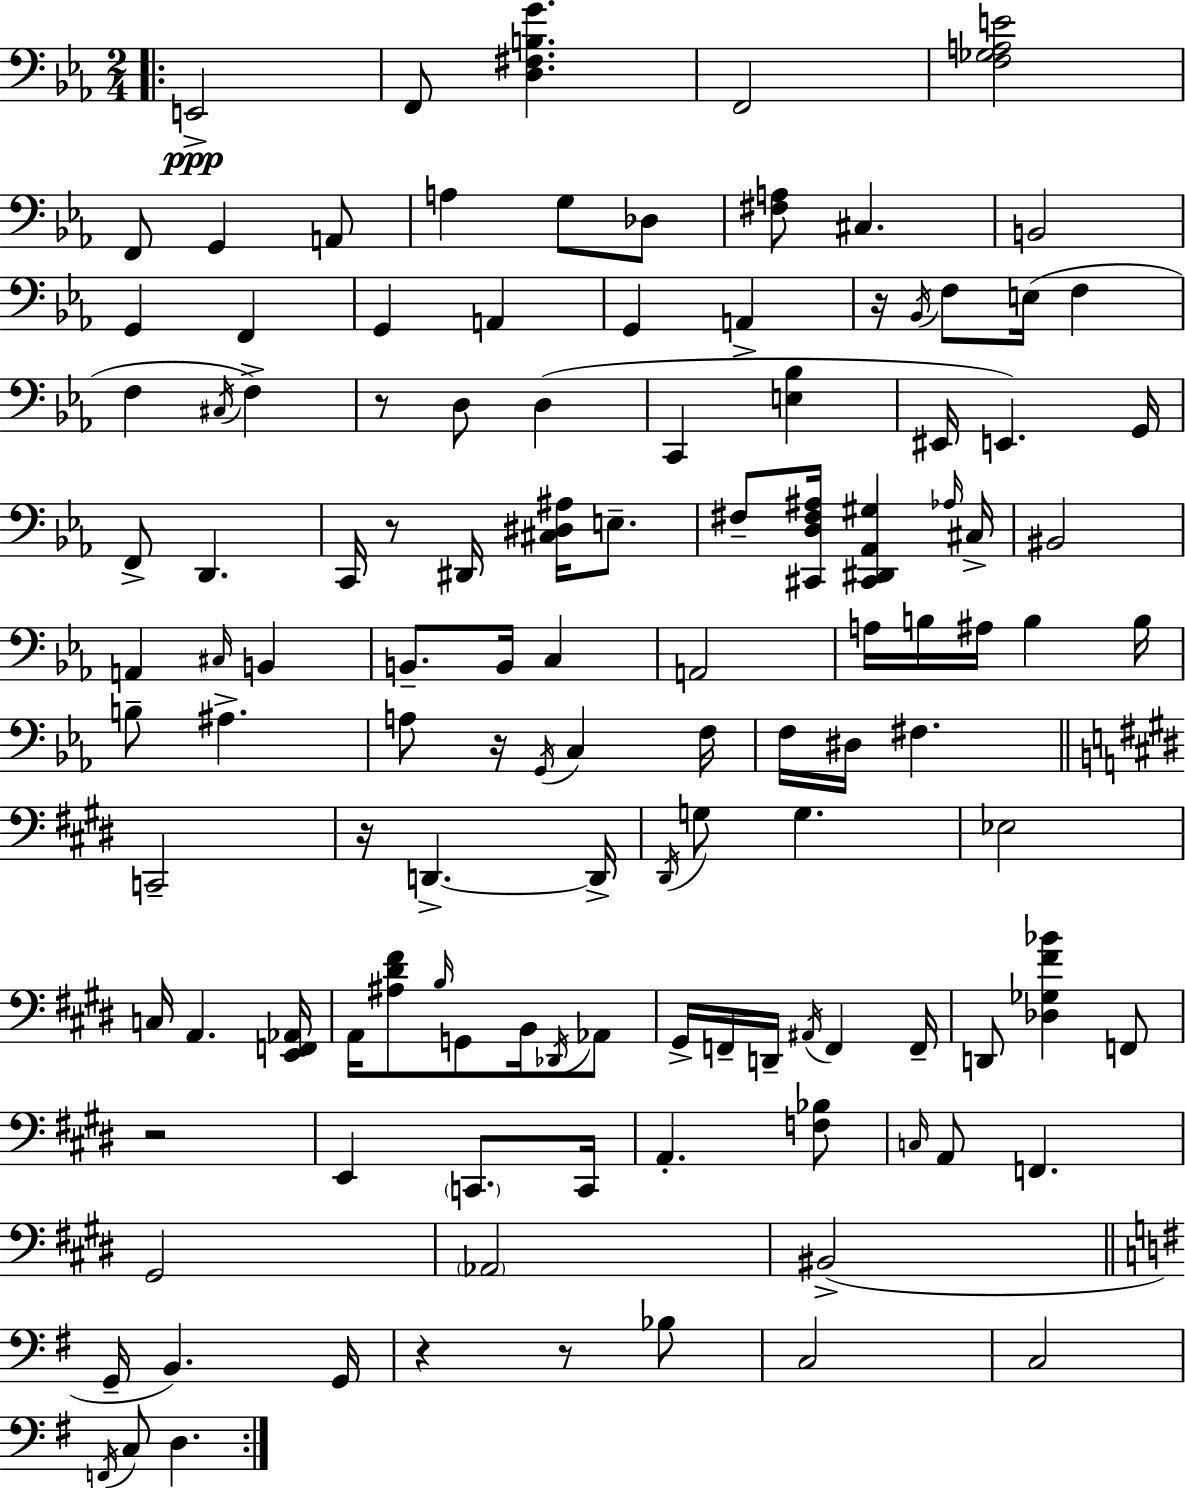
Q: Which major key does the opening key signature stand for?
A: Eb major